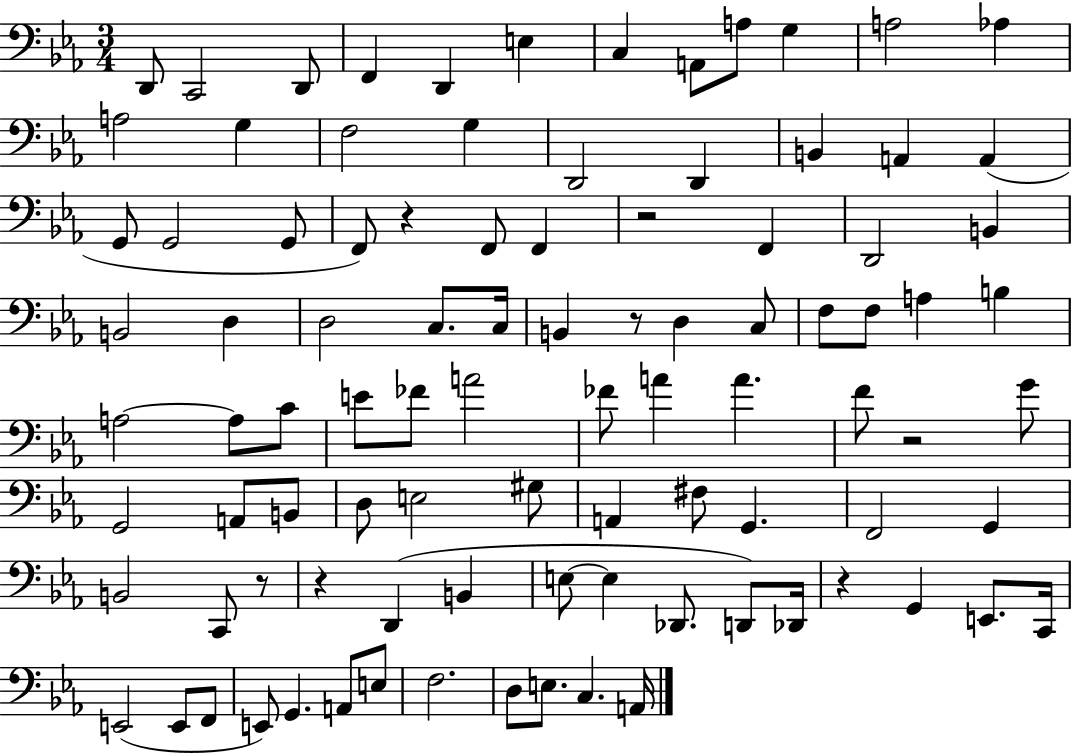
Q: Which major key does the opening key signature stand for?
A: Eb major